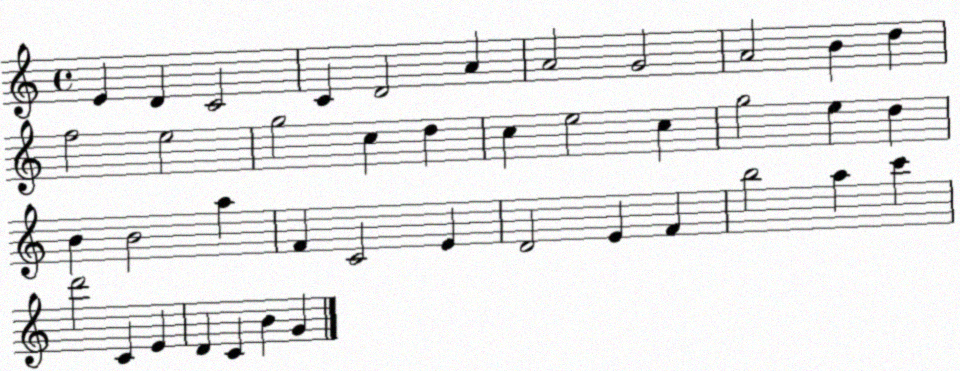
X:1
T:
M:C
L:1/8
K:C
E2 D2 C4 | C2 D4 A2 | A4 G4 | A4 B2 d2 |
f4 e4 | g4 c2 d2 | c2 e4 c2 | g4 e2 d2 |
B2 B4 a2 | F2 C4 E2 | D4 E2 F2 | b4 a2 c'2 |
d'4 C2 E2 | D2 C2 B2 G2 |]